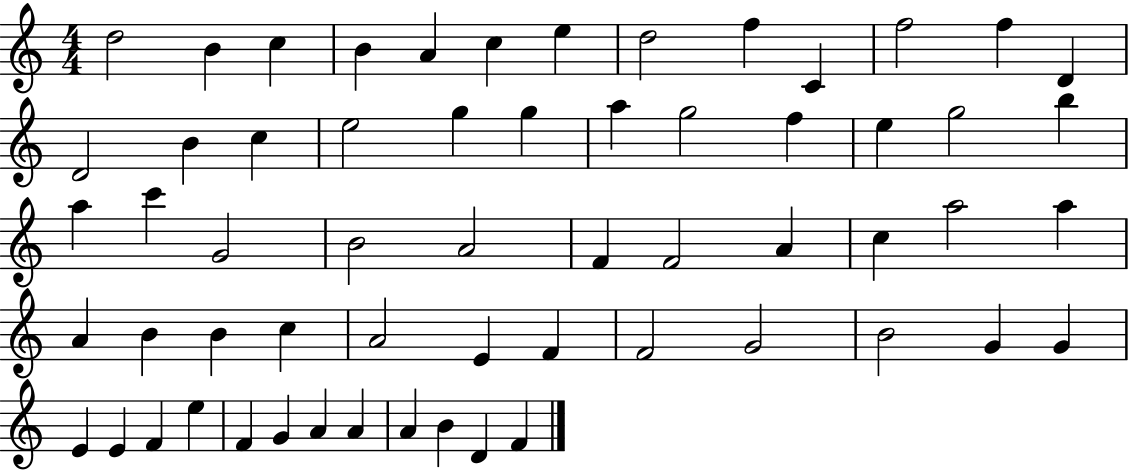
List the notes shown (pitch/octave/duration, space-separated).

D5/h B4/q C5/q B4/q A4/q C5/q E5/q D5/h F5/q C4/q F5/h F5/q D4/q D4/h B4/q C5/q E5/h G5/q G5/q A5/q G5/h F5/q E5/q G5/h B5/q A5/q C6/q G4/h B4/h A4/h F4/q F4/h A4/q C5/q A5/h A5/q A4/q B4/q B4/q C5/q A4/h E4/q F4/q F4/h G4/h B4/h G4/q G4/q E4/q E4/q F4/q E5/q F4/q G4/q A4/q A4/q A4/q B4/q D4/q F4/q